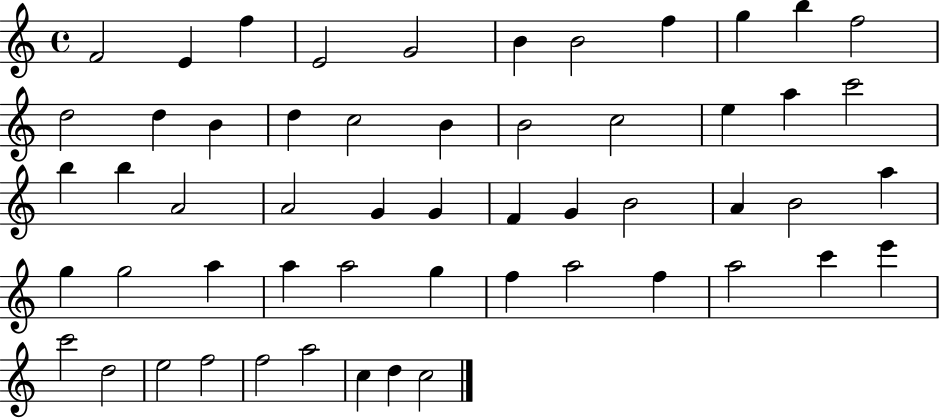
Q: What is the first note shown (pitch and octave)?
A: F4